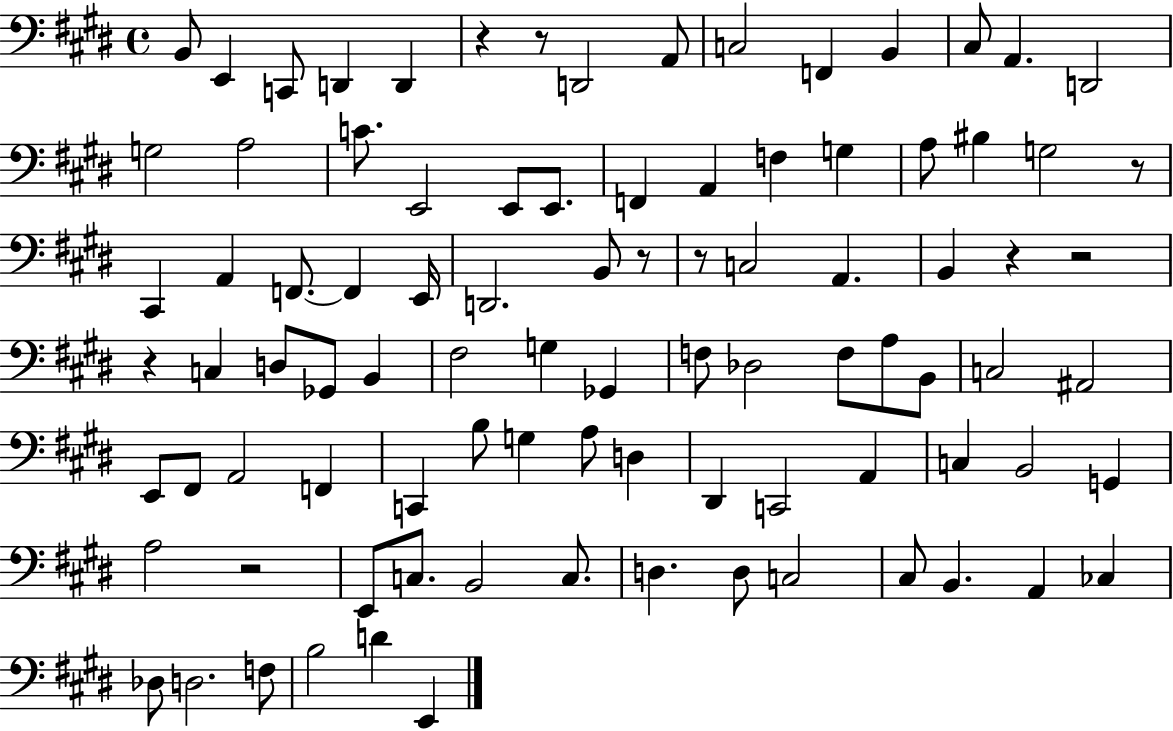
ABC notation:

X:1
T:
M:C
L:1/8
K:E clef=bass
B,, E,,2 =C,, =D,,2 =D,,2 | z2 z =D,,4 A,, | =C,4 =F,,2 B,,2 | C, A,,3 =D,,4 |
=G,4 A,4 | =C3/2 E,,4 E,, E,,3/2 | =F,,2 A,,2 =F,2 =G,2 | A, ^B,2 =G,4 z |
C,,2 A,,2 =F,,3/2- =F,,2 E,,/2 | =D,,6 B,, z | z =C,4 A,,3 | B,,2 z2 z4 |
z2 =C,2 =D, _G,, B,,2 | F,4 =G,2 _G,,2 | =F, _D,4 =F, A, B,, | =C,4 ^A,,4 |
E,, F,, A,,4 =F,,2 | =C,,2 B, =G,2 A, =D,2 | D,,2 =C,,4 A,,2 | =C,2 B,,4 =G,,2 |
A,4 z4 | E,, =C,3/2 B,,4 =C,3/2 | =D,3 =D, =C,4 | C, B,,3 A,,2 _C,2 |
_D, =D,6 =F, | B,4 =D2 E,,2 |]